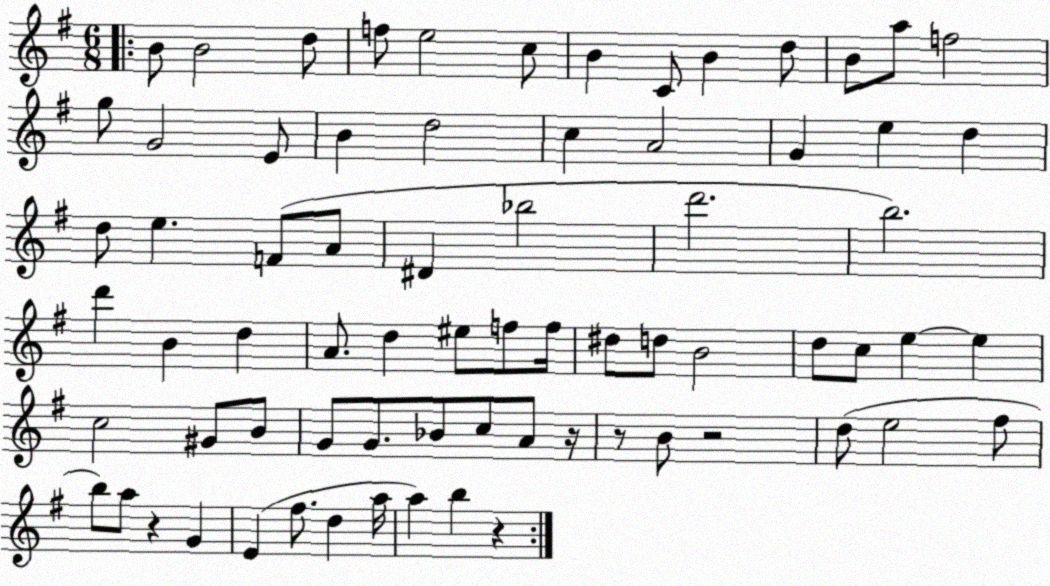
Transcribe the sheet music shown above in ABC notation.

X:1
T:
M:6/8
L:1/8
K:G
|: B B4 d | =f e4 c | B2 C B2 d | B a =f4 |
g G4 E | B2 d4 | c2 A4 | G2 e2 d2 |
d e3 (=F A | ^D2 _b4 | d'6 | b6) |
d'2 B2 d2 | A3/2 d2 ^e =f =f/2 | ^d =d B4 | d c e2- e2 |
c4 ^G B | G G3/2 _B c A z/2 | z B z4 | (d e4 f |
b) a z2 G2 | (E2 f3/2 d2 a/2 | a2) b2 z2 :|